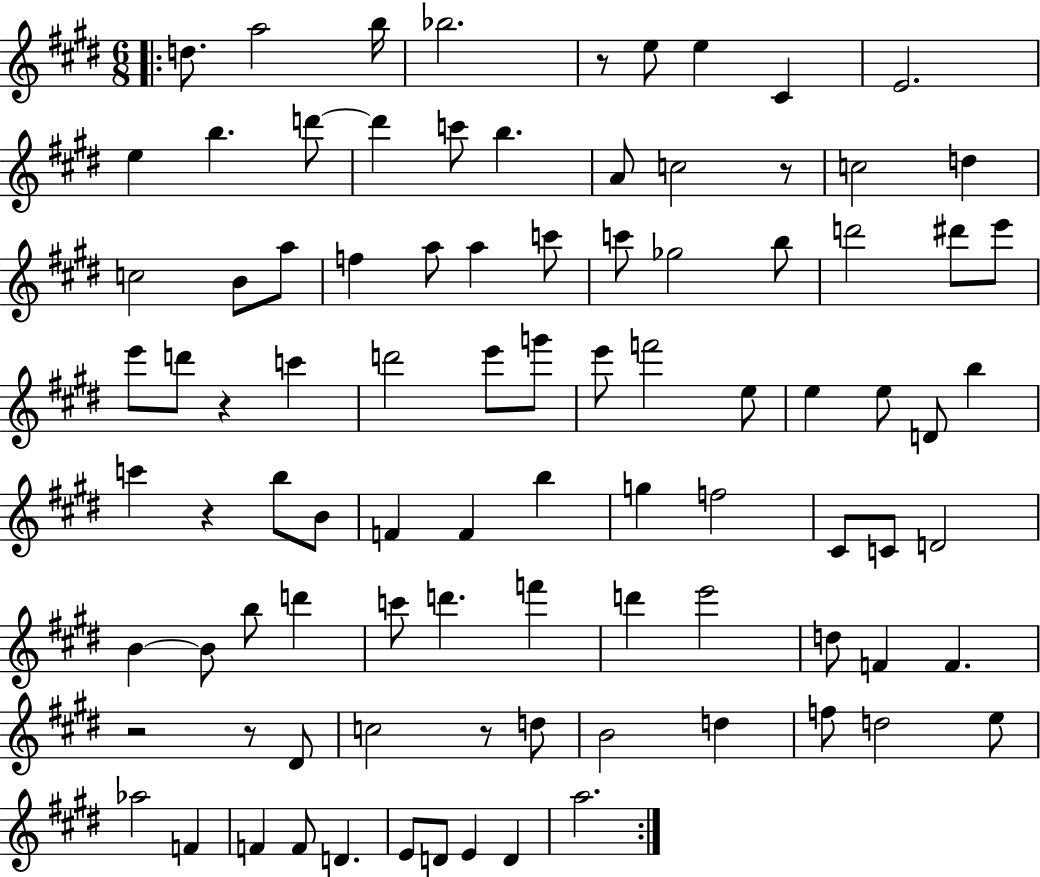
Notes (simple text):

D5/e. A5/h B5/s Bb5/h. R/e E5/e E5/q C#4/q E4/h. E5/q B5/q. D6/e D6/q C6/e B5/q. A4/e C5/h R/e C5/h D5/q C5/h B4/e A5/e F5/q A5/e A5/q C6/e C6/e Gb5/h B5/e D6/h D#6/e E6/e E6/e D6/e R/q C6/q D6/h E6/e G6/e E6/e F6/h E5/e E5/q E5/e D4/e B5/q C6/q R/q B5/e B4/e F4/q F4/q B5/q G5/q F5/h C#4/e C4/e D4/h B4/q B4/e B5/e D6/q C6/e D6/q. F6/q D6/q E6/h D5/e F4/q F4/q. R/h R/e D#4/e C5/h R/e D5/e B4/h D5/q F5/e D5/h E5/e Ab5/h F4/q F4/q F4/e D4/q. E4/e D4/e E4/q D4/q A5/h.